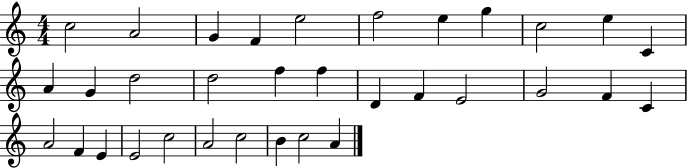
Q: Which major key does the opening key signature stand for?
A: C major